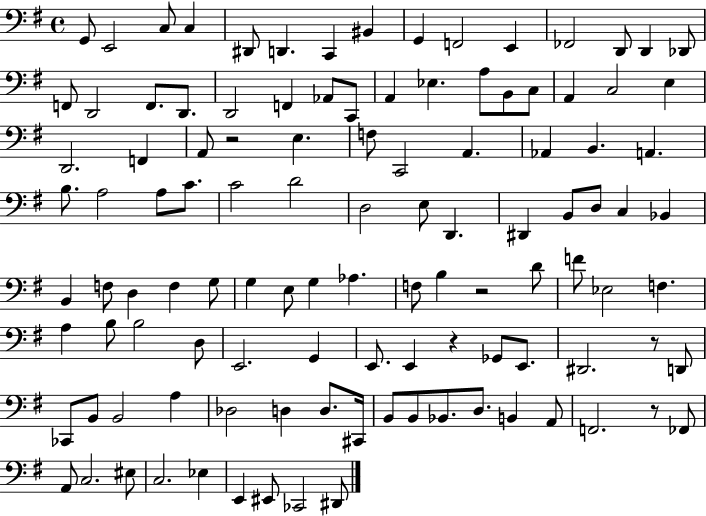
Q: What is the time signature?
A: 4/4